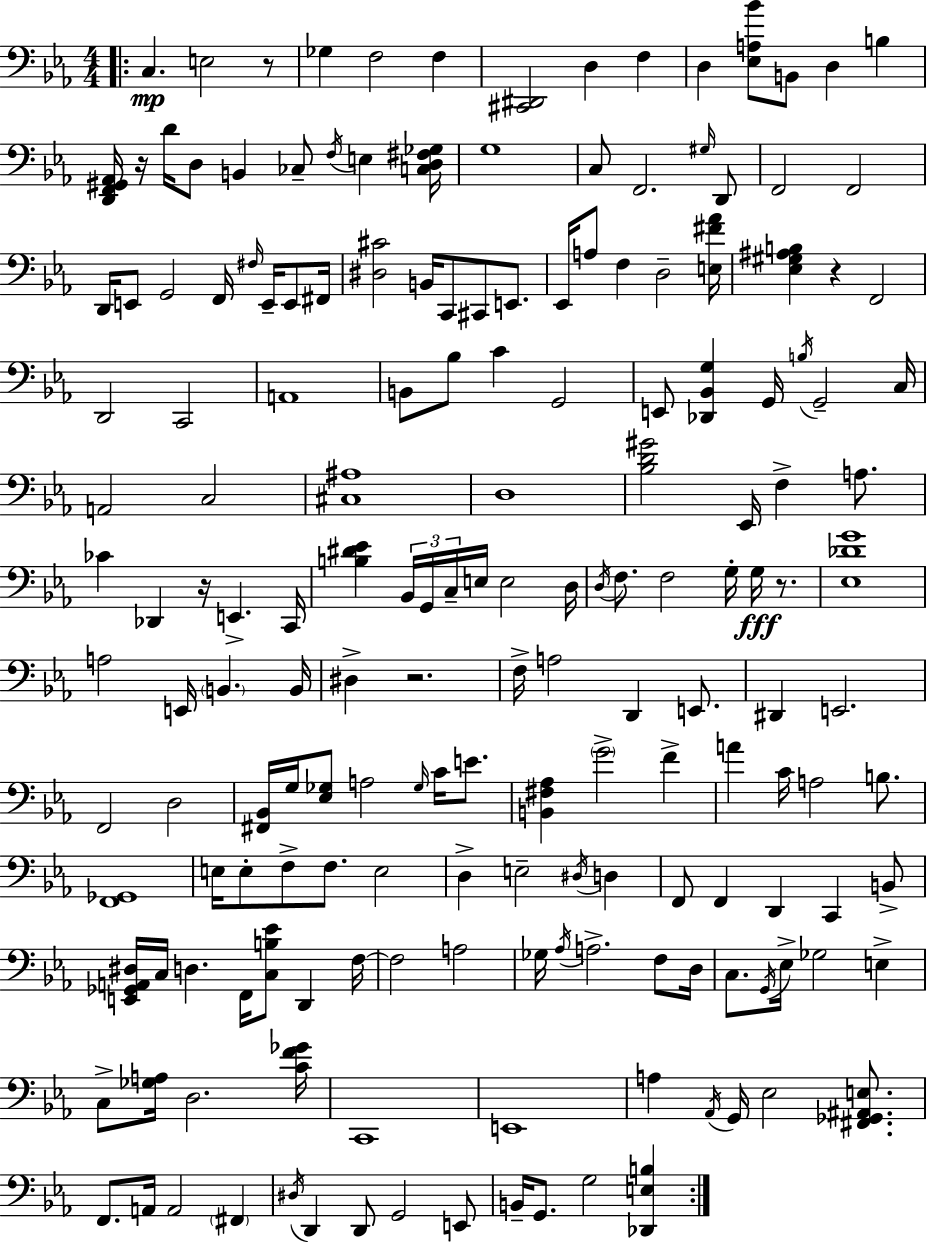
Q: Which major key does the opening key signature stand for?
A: Eb major